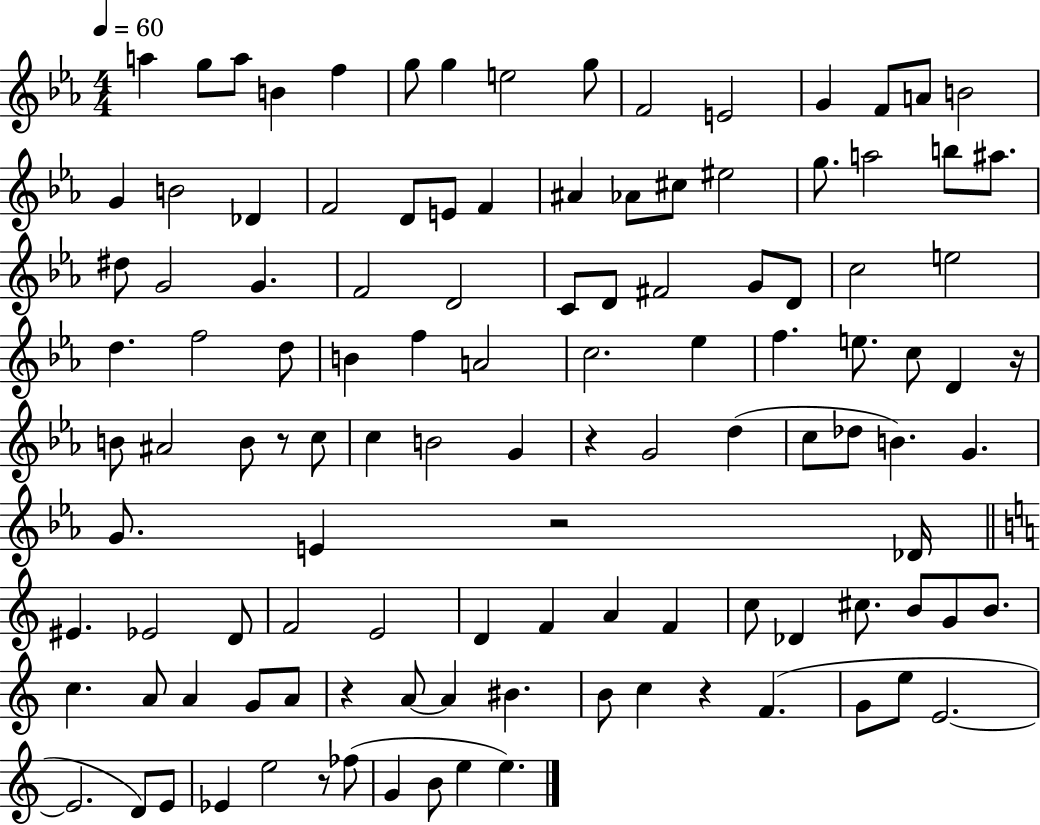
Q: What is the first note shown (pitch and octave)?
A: A5